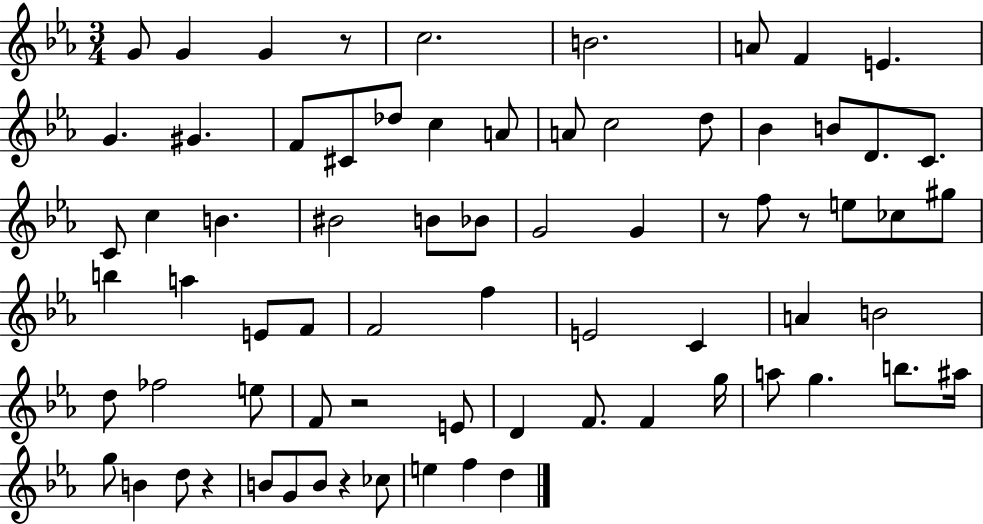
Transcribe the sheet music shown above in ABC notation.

X:1
T:
M:3/4
L:1/8
K:Eb
G G2 G2 z | c6 | =B6 | =A F2 =E3 |
G3 ^G3 | F ^C _d =c2 =A | =A c4 d | B2 =B D3/2 C3/2 |
C c2 =B3 | ^B4 =B _B | G4 G2 | z f z =e _c ^g |
=b2 =a2 =E F | F4 f2 | =E4 C2 | =A2 =B4 |
d _f4 =e | F z4 =E | D2 F3/2 F2 g/2 | =a g3 =b3/2 ^a/2 |
g =B2 d z2 | =B G =B z2 _c | =e2 f2 d2 |]